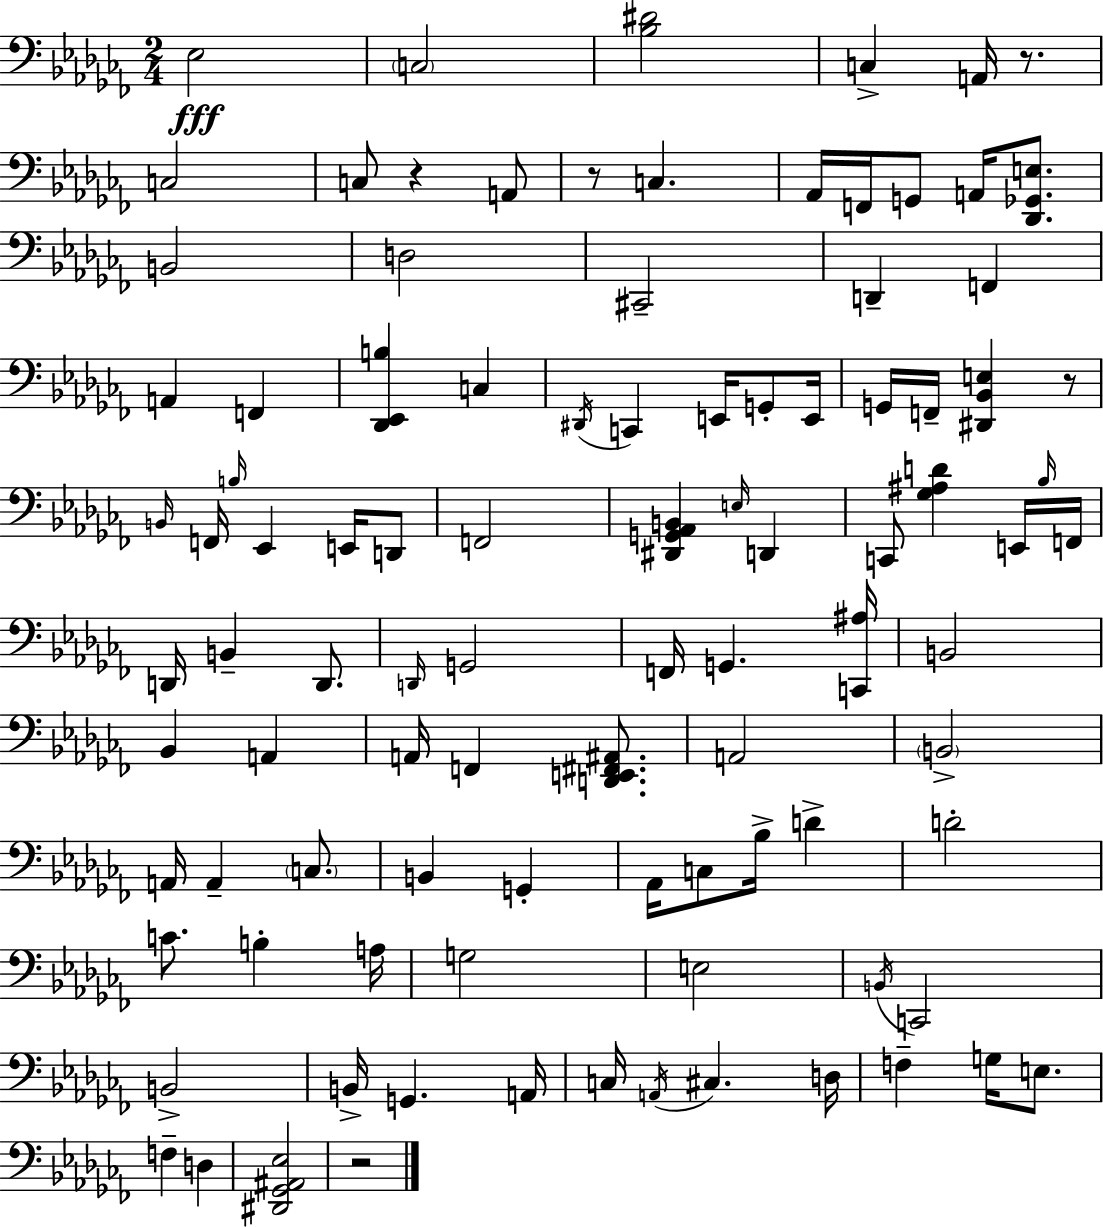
X:1
T:
M:2/4
L:1/8
K:Abm clef=bass
!fff!E,4 | =C,4 | [B,^D]4 | !accent!=C,2 =A,,/2 z3/2 |
=C,4 | =C, z2 =A,, | z =C,3 | A,,/2 =F,,/2 =G,, =A,,/2 [D,,_G,,=E,]3/2 |
=B,,4 | =D,4 | !tenuto!^C,,4 | !tenuto!=D,,2 =F,,2 |
=A,,2 =F,,2 | [D,,E,,=B,]2 =C,2 | {/^D,,/2} =C,,2 =E,,/2 .=G,, =E,,/2 | =G,,/2 !tenuto!=F,,/2 [^D,,B,,=E,]2 z |
{=B,,/2} =F,,/2 {=B,/2} E,,2 =E,,/2 =D,, | =F,,4 | [^D,,=G,,A,,=B,,]2 {=E,/2} =D,,2 | =C,, [G,^A,=D]2 =E,,/2 {B,/2} =F,,/2 |
=D,,/2 !tenuto!=B,,2 =D,,3/2 | {=D,,/2} =G,,4 | =F,,/2 =G,,3 [=C,,^A,]/2 | =B,,4 |
B,,2 =A,,2 | =A,,/2 =F,,2 [=D,,=E,,^F,,^A,,]3/2 | =A,,4 | !accent!=B,,4 |
=A,,/2 !tenuto!=A,,2 =C,3/2 | =B,,2 .=G,,2 | A,,/2 =C, !accent!B,/2 !accent!=D2 | .=D4 |
=C3/2 .=B,2 =A,/2 | =G,4 | =E,4 | {/=B,,/2} =C,,4 |
!accent!=B,,4 | !accent!=B,,/2 =G,,3 =A,,/2 | =C,/2 {/=A,,/2} ^C,3 =D,/2 | !tenuto!=F,2 =G,/2 =E,3/2 |
!tenuto!=F,2 =D,2 | [^D,,G,,^A,,E,]4 | z4 |]